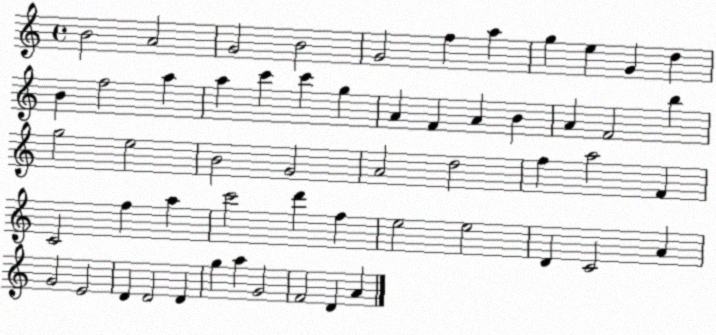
X:1
T:
M:C
L:1/8
K:C
B4 A4 | G4 B4 | G4 f2 a2 | g2 e2 G2 d2 |
B2 f4 a2 | a2 c'2 c'2 g2 | A2 F2 A2 B2 | A2 F4 b2 |
g4 e4 | B4 G4 | A4 d4 | f2 a4 F2 |
C4 f2 a2 | c'4 d'2 f2 | e4 e4 | D2 C4 A2 |
G4 E4 | D2 D4 D2 | g2 a2 G4 | F4 D2 A2 |]